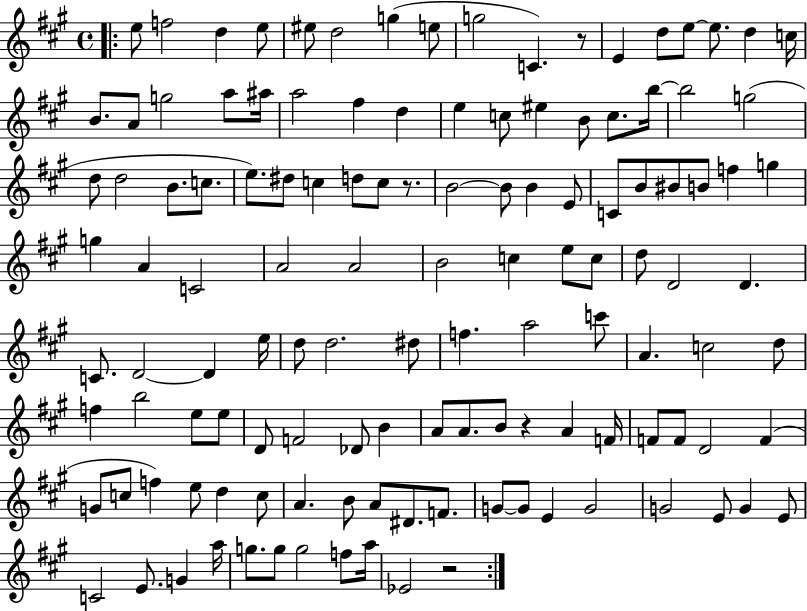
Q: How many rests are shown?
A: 4